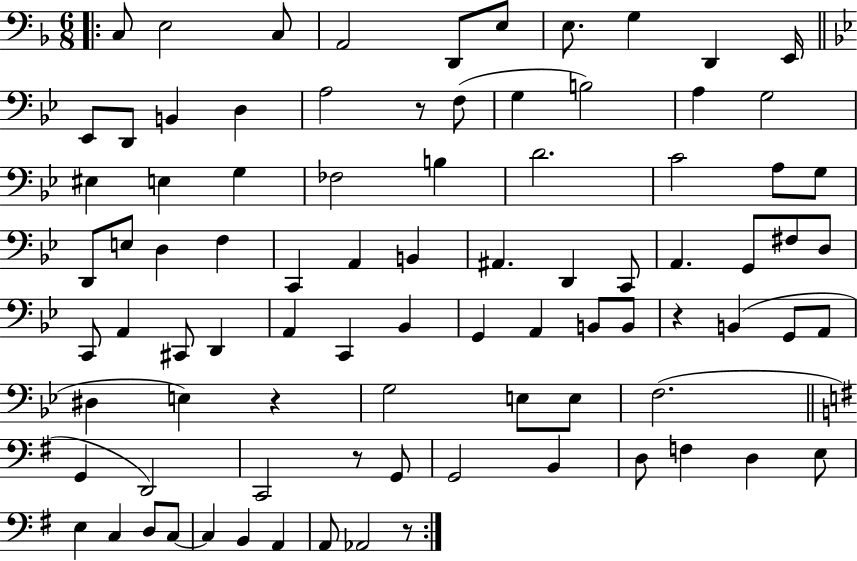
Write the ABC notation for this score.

X:1
T:
M:6/8
L:1/8
K:F clef=bass
|: C, E,4 C, | A,,4 D,, E, | E,3/2 G,2 D,,2 E,,/2 ||
K:Bb clef=bass
E,, D,, =B,,2 D,2 | A,4 z (F, | G,2 =B,4) | A,2 G,4 |
^E,2 =E,2 G,2 | _F,4 =B,2 | D6 | C4 A, G, |
D,, =E, D,2 F,2 | C,,2 A,,2 =B,,2 | ^A,,3 D,,2 C,, | A,,3 G,, ^F, D, |
C,, A,,2 ^C,, D,,2 | A,,2 C,,2 B,,2 | G,,2 A,,2 =B,, =B,, | z2 (=B,,2 G,, A,, |
^D,2 =E,2) z2 | G,4 =E, =E, | (F,6 ||
K:G clef=bass
G,,2 D,,4) | C,,4 z G,, | G,,4 B,,2 | D, =F,2 D,2 E, |
E,2 C,2 D, C,- | C,2 B,,2 A,,2 | A,, _A,,4 z :|